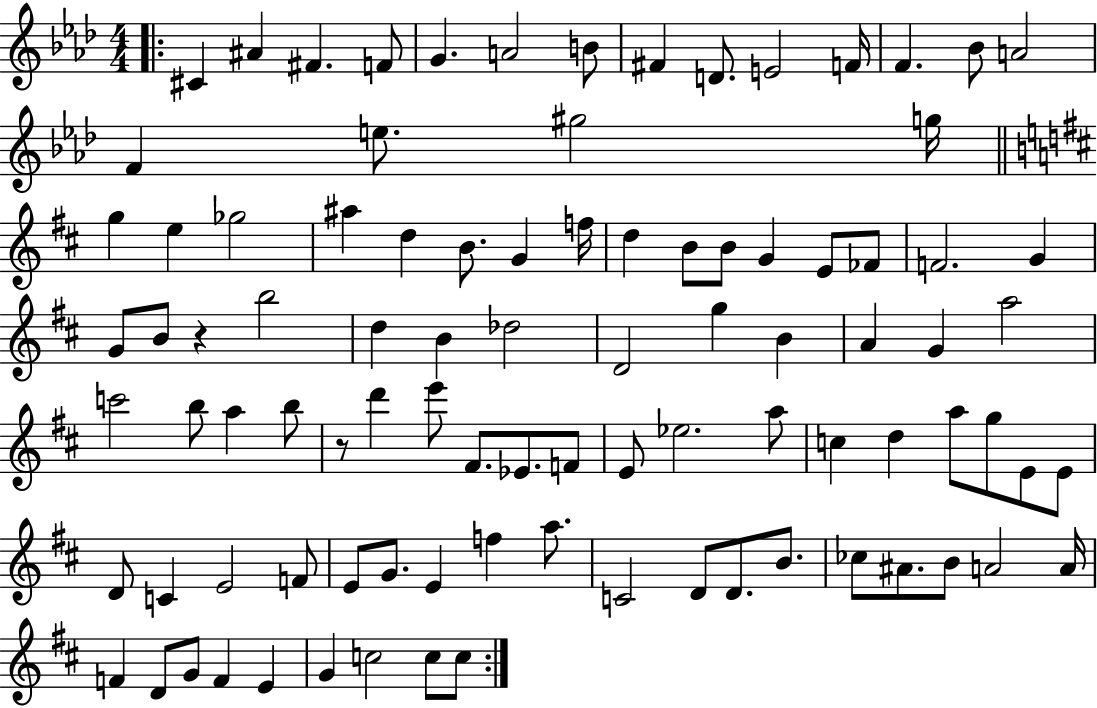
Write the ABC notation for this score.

X:1
T:
M:4/4
L:1/8
K:Ab
|: ^C2 ^A2 ^F3 =F | G3 =A4 =B | ^F2 =D3/2 =E4 =F/2 | F3 B =A4 |
F2 =e3/2 ^g4 =g/2 ||
K:Bm
g2 e2 _g4 | ^a2 d2 B3/2 G2 =f/2 | d2 B B G2 E _F | =F6 G2 |
G B z2 b4 | d2 B2 _d4 | D4 g2 B2 | A2 G2 a4 |
=c'4 b a2 b | z d'2 e' F3/2 _E3/2 =F | E _e6 a | =c2 d2 a g E E |
D =C2 E4 =F | E G3/2 E2 =f2 a3/2 | =C4 D D3/2 B3/2 | _c ^A3/2 B =A4 =A/2 |
=F2 D G =F2 E2 | G2 =c4 =c =c :|